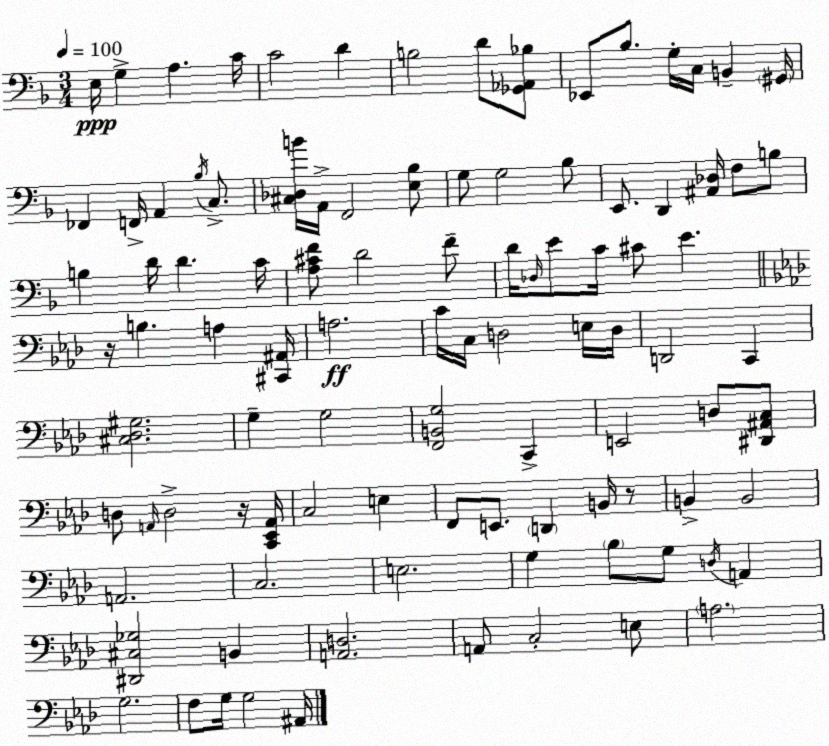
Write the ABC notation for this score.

X:1
T:
M:3/4
L:1/8
Q:1/4=100
K:F clef=bass
!ppp!E,/2 !accent!G,2 A,3 C/2 | C4 D2 | =B,4 D [_G,,_A,,_B,] | _E,, B,3/2 .G,/2 C,/2 !tenuto!=B,,2 ^G,,/2 |
_F,,2 !accent!=F,,/2 A,,2 {/B,/2} !accent!C,3/2 | [^C,_D,=B]/2 !accent!A,,/2 F,,4 [E,_B,] | G, G,4 B, | E,,3/2 D,,2 [^A,,_D,]/2 F, =B, |
=B,2 D/2 D3 C/2 | [A,^CF] D4 !tenuto!F | D/2 {_D,/2} E C/2 ^C E3 ||
K:Ab clef=bass
z/2 =B,3 =A,2 [^C,,^A,,]/2 | !ff!=A,6 | C/2 C,/2 =D,4 =E,/2 =D,/2 | =D,,4 C,,2 |
[^C,D,^G,]6 | !tenuto!G,2 G,4 | [F,,=B,,G,]4 !accent!C,,2 | =E,,4 =D, [^D,,^A,,C,] |
=D, {=A,,/2} !accent!=D,4 z/2 [C,,E,,=A,,]/2 | C,4 =E,2 | F,, =E,,3/2 =D,,2 =B,,/2 z | !accent!=B,,2 =B,,4 |
=A,,6 | C,6 | =E,6 | G,2 B, G, {/=D,/2} =A,,2 |
[^D,,^C,_G,]4 =B,,2 | [=A,,=D,]6 | =A,, .C,4 =E, | =A,6 |
G,6 | F, G,/2 G,4 ^A,,/2 |]